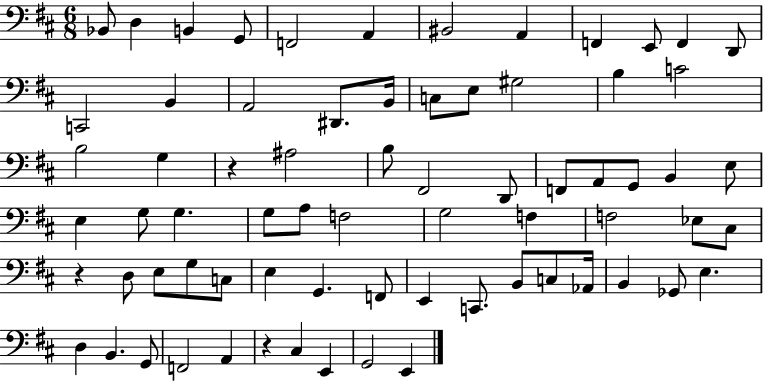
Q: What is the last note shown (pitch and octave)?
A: E2